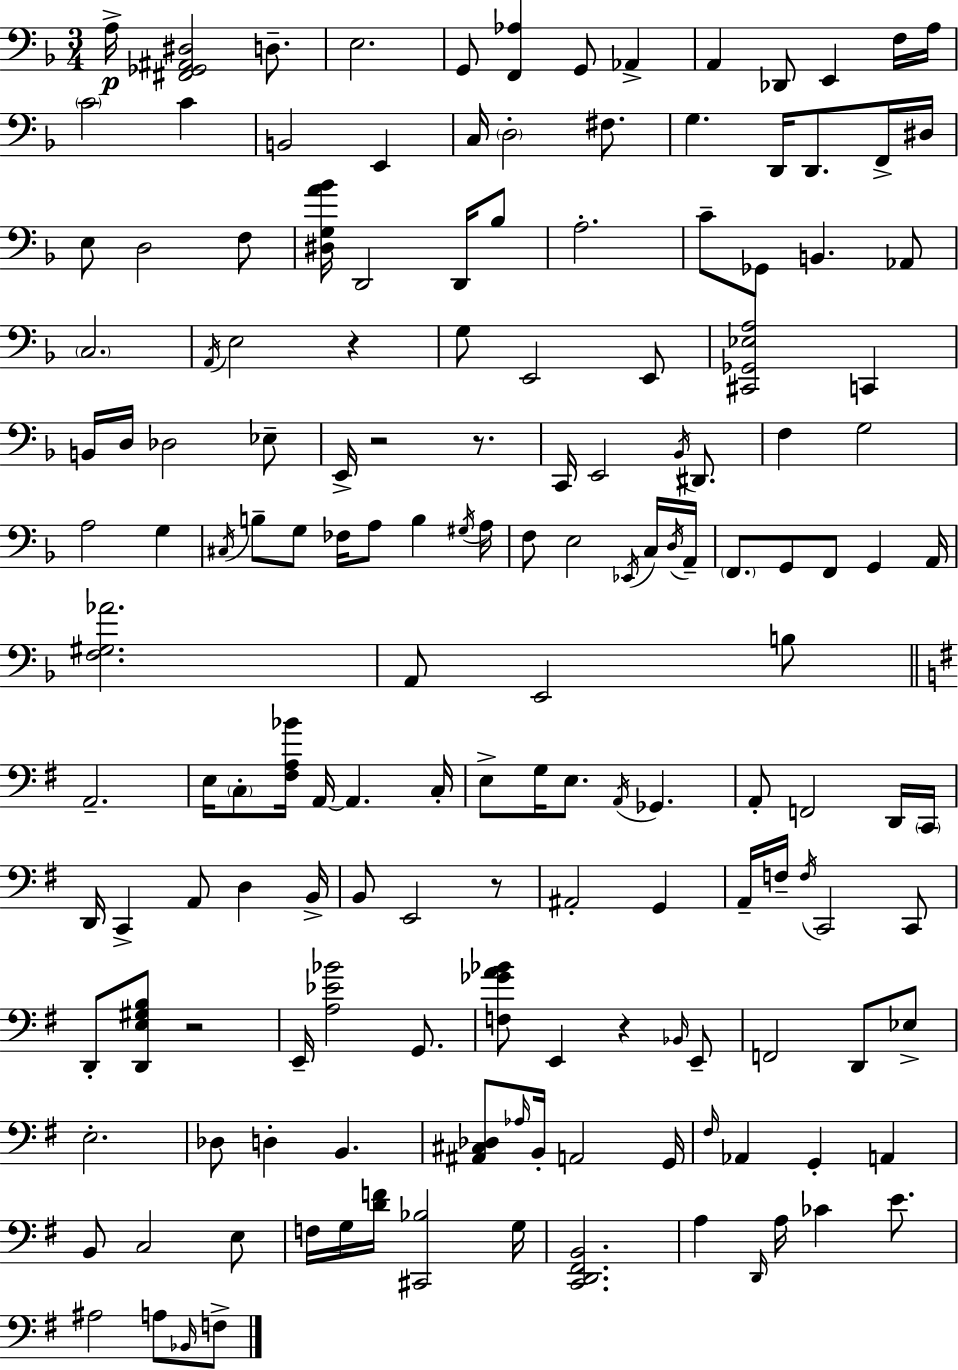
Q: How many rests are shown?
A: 6